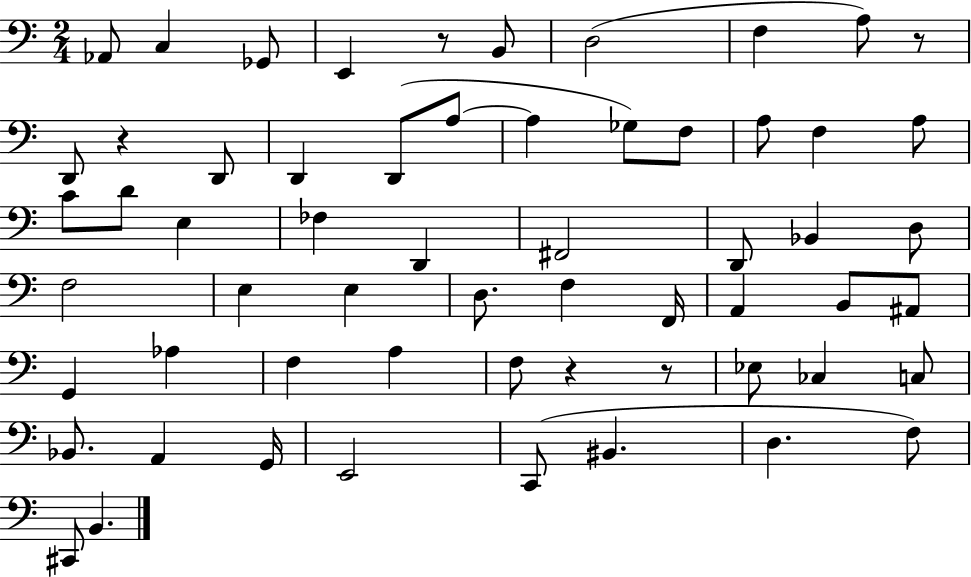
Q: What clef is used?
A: bass